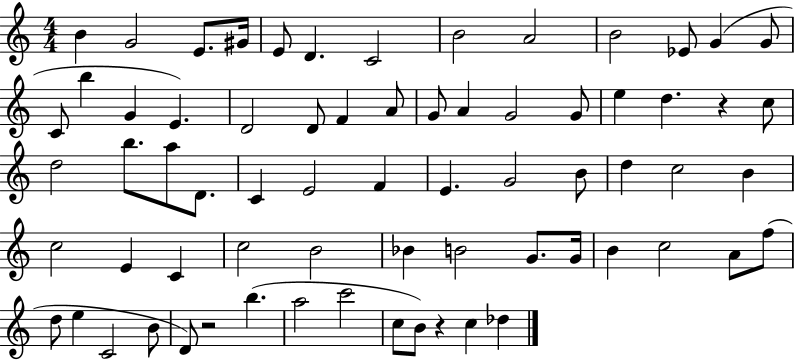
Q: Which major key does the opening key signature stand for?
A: C major